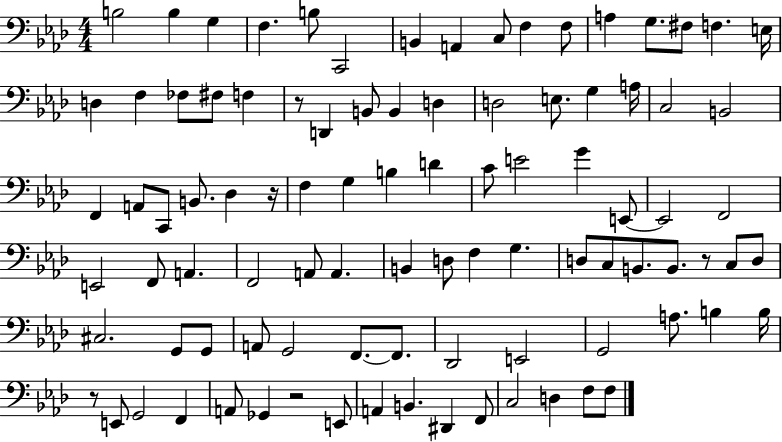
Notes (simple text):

B3/h B3/q G3/q F3/q. B3/e C2/h B2/q A2/q C3/e F3/q F3/e A3/q G3/e. F#3/e F3/q. E3/s D3/q F3/q Fb3/e F#3/e F3/q R/e D2/q B2/e B2/q D3/q D3/h E3/e. G3/q A3/s C3/h B2/h F2/q A2/e C2/e B2/e. Db3/q R/s F3/q G3/q B3/q D4/q C4/e E4/h G4/q E2/e E2/h F2/h E2/h F2/e A2/q. F2/h A2/e A2/q. B2/q D3/e F3/q G3/q. D3/e C3/e B2/e. B2/e. R/e C3/e D3/e C#3/h. G2/e G2/e A2/e G2/h F2/e. F2/e. Db2/h E2/h G2/h A3/e. B3/q B3/s R/e E2/e G2/h F2/q A2/e Gb2/q R/h E2/e A2/q B2/q. D#2/q F2/e C3/h D3/q F3/e F3/e